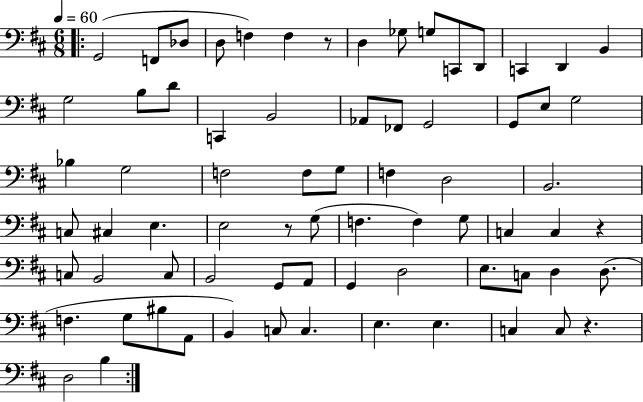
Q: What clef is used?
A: bass